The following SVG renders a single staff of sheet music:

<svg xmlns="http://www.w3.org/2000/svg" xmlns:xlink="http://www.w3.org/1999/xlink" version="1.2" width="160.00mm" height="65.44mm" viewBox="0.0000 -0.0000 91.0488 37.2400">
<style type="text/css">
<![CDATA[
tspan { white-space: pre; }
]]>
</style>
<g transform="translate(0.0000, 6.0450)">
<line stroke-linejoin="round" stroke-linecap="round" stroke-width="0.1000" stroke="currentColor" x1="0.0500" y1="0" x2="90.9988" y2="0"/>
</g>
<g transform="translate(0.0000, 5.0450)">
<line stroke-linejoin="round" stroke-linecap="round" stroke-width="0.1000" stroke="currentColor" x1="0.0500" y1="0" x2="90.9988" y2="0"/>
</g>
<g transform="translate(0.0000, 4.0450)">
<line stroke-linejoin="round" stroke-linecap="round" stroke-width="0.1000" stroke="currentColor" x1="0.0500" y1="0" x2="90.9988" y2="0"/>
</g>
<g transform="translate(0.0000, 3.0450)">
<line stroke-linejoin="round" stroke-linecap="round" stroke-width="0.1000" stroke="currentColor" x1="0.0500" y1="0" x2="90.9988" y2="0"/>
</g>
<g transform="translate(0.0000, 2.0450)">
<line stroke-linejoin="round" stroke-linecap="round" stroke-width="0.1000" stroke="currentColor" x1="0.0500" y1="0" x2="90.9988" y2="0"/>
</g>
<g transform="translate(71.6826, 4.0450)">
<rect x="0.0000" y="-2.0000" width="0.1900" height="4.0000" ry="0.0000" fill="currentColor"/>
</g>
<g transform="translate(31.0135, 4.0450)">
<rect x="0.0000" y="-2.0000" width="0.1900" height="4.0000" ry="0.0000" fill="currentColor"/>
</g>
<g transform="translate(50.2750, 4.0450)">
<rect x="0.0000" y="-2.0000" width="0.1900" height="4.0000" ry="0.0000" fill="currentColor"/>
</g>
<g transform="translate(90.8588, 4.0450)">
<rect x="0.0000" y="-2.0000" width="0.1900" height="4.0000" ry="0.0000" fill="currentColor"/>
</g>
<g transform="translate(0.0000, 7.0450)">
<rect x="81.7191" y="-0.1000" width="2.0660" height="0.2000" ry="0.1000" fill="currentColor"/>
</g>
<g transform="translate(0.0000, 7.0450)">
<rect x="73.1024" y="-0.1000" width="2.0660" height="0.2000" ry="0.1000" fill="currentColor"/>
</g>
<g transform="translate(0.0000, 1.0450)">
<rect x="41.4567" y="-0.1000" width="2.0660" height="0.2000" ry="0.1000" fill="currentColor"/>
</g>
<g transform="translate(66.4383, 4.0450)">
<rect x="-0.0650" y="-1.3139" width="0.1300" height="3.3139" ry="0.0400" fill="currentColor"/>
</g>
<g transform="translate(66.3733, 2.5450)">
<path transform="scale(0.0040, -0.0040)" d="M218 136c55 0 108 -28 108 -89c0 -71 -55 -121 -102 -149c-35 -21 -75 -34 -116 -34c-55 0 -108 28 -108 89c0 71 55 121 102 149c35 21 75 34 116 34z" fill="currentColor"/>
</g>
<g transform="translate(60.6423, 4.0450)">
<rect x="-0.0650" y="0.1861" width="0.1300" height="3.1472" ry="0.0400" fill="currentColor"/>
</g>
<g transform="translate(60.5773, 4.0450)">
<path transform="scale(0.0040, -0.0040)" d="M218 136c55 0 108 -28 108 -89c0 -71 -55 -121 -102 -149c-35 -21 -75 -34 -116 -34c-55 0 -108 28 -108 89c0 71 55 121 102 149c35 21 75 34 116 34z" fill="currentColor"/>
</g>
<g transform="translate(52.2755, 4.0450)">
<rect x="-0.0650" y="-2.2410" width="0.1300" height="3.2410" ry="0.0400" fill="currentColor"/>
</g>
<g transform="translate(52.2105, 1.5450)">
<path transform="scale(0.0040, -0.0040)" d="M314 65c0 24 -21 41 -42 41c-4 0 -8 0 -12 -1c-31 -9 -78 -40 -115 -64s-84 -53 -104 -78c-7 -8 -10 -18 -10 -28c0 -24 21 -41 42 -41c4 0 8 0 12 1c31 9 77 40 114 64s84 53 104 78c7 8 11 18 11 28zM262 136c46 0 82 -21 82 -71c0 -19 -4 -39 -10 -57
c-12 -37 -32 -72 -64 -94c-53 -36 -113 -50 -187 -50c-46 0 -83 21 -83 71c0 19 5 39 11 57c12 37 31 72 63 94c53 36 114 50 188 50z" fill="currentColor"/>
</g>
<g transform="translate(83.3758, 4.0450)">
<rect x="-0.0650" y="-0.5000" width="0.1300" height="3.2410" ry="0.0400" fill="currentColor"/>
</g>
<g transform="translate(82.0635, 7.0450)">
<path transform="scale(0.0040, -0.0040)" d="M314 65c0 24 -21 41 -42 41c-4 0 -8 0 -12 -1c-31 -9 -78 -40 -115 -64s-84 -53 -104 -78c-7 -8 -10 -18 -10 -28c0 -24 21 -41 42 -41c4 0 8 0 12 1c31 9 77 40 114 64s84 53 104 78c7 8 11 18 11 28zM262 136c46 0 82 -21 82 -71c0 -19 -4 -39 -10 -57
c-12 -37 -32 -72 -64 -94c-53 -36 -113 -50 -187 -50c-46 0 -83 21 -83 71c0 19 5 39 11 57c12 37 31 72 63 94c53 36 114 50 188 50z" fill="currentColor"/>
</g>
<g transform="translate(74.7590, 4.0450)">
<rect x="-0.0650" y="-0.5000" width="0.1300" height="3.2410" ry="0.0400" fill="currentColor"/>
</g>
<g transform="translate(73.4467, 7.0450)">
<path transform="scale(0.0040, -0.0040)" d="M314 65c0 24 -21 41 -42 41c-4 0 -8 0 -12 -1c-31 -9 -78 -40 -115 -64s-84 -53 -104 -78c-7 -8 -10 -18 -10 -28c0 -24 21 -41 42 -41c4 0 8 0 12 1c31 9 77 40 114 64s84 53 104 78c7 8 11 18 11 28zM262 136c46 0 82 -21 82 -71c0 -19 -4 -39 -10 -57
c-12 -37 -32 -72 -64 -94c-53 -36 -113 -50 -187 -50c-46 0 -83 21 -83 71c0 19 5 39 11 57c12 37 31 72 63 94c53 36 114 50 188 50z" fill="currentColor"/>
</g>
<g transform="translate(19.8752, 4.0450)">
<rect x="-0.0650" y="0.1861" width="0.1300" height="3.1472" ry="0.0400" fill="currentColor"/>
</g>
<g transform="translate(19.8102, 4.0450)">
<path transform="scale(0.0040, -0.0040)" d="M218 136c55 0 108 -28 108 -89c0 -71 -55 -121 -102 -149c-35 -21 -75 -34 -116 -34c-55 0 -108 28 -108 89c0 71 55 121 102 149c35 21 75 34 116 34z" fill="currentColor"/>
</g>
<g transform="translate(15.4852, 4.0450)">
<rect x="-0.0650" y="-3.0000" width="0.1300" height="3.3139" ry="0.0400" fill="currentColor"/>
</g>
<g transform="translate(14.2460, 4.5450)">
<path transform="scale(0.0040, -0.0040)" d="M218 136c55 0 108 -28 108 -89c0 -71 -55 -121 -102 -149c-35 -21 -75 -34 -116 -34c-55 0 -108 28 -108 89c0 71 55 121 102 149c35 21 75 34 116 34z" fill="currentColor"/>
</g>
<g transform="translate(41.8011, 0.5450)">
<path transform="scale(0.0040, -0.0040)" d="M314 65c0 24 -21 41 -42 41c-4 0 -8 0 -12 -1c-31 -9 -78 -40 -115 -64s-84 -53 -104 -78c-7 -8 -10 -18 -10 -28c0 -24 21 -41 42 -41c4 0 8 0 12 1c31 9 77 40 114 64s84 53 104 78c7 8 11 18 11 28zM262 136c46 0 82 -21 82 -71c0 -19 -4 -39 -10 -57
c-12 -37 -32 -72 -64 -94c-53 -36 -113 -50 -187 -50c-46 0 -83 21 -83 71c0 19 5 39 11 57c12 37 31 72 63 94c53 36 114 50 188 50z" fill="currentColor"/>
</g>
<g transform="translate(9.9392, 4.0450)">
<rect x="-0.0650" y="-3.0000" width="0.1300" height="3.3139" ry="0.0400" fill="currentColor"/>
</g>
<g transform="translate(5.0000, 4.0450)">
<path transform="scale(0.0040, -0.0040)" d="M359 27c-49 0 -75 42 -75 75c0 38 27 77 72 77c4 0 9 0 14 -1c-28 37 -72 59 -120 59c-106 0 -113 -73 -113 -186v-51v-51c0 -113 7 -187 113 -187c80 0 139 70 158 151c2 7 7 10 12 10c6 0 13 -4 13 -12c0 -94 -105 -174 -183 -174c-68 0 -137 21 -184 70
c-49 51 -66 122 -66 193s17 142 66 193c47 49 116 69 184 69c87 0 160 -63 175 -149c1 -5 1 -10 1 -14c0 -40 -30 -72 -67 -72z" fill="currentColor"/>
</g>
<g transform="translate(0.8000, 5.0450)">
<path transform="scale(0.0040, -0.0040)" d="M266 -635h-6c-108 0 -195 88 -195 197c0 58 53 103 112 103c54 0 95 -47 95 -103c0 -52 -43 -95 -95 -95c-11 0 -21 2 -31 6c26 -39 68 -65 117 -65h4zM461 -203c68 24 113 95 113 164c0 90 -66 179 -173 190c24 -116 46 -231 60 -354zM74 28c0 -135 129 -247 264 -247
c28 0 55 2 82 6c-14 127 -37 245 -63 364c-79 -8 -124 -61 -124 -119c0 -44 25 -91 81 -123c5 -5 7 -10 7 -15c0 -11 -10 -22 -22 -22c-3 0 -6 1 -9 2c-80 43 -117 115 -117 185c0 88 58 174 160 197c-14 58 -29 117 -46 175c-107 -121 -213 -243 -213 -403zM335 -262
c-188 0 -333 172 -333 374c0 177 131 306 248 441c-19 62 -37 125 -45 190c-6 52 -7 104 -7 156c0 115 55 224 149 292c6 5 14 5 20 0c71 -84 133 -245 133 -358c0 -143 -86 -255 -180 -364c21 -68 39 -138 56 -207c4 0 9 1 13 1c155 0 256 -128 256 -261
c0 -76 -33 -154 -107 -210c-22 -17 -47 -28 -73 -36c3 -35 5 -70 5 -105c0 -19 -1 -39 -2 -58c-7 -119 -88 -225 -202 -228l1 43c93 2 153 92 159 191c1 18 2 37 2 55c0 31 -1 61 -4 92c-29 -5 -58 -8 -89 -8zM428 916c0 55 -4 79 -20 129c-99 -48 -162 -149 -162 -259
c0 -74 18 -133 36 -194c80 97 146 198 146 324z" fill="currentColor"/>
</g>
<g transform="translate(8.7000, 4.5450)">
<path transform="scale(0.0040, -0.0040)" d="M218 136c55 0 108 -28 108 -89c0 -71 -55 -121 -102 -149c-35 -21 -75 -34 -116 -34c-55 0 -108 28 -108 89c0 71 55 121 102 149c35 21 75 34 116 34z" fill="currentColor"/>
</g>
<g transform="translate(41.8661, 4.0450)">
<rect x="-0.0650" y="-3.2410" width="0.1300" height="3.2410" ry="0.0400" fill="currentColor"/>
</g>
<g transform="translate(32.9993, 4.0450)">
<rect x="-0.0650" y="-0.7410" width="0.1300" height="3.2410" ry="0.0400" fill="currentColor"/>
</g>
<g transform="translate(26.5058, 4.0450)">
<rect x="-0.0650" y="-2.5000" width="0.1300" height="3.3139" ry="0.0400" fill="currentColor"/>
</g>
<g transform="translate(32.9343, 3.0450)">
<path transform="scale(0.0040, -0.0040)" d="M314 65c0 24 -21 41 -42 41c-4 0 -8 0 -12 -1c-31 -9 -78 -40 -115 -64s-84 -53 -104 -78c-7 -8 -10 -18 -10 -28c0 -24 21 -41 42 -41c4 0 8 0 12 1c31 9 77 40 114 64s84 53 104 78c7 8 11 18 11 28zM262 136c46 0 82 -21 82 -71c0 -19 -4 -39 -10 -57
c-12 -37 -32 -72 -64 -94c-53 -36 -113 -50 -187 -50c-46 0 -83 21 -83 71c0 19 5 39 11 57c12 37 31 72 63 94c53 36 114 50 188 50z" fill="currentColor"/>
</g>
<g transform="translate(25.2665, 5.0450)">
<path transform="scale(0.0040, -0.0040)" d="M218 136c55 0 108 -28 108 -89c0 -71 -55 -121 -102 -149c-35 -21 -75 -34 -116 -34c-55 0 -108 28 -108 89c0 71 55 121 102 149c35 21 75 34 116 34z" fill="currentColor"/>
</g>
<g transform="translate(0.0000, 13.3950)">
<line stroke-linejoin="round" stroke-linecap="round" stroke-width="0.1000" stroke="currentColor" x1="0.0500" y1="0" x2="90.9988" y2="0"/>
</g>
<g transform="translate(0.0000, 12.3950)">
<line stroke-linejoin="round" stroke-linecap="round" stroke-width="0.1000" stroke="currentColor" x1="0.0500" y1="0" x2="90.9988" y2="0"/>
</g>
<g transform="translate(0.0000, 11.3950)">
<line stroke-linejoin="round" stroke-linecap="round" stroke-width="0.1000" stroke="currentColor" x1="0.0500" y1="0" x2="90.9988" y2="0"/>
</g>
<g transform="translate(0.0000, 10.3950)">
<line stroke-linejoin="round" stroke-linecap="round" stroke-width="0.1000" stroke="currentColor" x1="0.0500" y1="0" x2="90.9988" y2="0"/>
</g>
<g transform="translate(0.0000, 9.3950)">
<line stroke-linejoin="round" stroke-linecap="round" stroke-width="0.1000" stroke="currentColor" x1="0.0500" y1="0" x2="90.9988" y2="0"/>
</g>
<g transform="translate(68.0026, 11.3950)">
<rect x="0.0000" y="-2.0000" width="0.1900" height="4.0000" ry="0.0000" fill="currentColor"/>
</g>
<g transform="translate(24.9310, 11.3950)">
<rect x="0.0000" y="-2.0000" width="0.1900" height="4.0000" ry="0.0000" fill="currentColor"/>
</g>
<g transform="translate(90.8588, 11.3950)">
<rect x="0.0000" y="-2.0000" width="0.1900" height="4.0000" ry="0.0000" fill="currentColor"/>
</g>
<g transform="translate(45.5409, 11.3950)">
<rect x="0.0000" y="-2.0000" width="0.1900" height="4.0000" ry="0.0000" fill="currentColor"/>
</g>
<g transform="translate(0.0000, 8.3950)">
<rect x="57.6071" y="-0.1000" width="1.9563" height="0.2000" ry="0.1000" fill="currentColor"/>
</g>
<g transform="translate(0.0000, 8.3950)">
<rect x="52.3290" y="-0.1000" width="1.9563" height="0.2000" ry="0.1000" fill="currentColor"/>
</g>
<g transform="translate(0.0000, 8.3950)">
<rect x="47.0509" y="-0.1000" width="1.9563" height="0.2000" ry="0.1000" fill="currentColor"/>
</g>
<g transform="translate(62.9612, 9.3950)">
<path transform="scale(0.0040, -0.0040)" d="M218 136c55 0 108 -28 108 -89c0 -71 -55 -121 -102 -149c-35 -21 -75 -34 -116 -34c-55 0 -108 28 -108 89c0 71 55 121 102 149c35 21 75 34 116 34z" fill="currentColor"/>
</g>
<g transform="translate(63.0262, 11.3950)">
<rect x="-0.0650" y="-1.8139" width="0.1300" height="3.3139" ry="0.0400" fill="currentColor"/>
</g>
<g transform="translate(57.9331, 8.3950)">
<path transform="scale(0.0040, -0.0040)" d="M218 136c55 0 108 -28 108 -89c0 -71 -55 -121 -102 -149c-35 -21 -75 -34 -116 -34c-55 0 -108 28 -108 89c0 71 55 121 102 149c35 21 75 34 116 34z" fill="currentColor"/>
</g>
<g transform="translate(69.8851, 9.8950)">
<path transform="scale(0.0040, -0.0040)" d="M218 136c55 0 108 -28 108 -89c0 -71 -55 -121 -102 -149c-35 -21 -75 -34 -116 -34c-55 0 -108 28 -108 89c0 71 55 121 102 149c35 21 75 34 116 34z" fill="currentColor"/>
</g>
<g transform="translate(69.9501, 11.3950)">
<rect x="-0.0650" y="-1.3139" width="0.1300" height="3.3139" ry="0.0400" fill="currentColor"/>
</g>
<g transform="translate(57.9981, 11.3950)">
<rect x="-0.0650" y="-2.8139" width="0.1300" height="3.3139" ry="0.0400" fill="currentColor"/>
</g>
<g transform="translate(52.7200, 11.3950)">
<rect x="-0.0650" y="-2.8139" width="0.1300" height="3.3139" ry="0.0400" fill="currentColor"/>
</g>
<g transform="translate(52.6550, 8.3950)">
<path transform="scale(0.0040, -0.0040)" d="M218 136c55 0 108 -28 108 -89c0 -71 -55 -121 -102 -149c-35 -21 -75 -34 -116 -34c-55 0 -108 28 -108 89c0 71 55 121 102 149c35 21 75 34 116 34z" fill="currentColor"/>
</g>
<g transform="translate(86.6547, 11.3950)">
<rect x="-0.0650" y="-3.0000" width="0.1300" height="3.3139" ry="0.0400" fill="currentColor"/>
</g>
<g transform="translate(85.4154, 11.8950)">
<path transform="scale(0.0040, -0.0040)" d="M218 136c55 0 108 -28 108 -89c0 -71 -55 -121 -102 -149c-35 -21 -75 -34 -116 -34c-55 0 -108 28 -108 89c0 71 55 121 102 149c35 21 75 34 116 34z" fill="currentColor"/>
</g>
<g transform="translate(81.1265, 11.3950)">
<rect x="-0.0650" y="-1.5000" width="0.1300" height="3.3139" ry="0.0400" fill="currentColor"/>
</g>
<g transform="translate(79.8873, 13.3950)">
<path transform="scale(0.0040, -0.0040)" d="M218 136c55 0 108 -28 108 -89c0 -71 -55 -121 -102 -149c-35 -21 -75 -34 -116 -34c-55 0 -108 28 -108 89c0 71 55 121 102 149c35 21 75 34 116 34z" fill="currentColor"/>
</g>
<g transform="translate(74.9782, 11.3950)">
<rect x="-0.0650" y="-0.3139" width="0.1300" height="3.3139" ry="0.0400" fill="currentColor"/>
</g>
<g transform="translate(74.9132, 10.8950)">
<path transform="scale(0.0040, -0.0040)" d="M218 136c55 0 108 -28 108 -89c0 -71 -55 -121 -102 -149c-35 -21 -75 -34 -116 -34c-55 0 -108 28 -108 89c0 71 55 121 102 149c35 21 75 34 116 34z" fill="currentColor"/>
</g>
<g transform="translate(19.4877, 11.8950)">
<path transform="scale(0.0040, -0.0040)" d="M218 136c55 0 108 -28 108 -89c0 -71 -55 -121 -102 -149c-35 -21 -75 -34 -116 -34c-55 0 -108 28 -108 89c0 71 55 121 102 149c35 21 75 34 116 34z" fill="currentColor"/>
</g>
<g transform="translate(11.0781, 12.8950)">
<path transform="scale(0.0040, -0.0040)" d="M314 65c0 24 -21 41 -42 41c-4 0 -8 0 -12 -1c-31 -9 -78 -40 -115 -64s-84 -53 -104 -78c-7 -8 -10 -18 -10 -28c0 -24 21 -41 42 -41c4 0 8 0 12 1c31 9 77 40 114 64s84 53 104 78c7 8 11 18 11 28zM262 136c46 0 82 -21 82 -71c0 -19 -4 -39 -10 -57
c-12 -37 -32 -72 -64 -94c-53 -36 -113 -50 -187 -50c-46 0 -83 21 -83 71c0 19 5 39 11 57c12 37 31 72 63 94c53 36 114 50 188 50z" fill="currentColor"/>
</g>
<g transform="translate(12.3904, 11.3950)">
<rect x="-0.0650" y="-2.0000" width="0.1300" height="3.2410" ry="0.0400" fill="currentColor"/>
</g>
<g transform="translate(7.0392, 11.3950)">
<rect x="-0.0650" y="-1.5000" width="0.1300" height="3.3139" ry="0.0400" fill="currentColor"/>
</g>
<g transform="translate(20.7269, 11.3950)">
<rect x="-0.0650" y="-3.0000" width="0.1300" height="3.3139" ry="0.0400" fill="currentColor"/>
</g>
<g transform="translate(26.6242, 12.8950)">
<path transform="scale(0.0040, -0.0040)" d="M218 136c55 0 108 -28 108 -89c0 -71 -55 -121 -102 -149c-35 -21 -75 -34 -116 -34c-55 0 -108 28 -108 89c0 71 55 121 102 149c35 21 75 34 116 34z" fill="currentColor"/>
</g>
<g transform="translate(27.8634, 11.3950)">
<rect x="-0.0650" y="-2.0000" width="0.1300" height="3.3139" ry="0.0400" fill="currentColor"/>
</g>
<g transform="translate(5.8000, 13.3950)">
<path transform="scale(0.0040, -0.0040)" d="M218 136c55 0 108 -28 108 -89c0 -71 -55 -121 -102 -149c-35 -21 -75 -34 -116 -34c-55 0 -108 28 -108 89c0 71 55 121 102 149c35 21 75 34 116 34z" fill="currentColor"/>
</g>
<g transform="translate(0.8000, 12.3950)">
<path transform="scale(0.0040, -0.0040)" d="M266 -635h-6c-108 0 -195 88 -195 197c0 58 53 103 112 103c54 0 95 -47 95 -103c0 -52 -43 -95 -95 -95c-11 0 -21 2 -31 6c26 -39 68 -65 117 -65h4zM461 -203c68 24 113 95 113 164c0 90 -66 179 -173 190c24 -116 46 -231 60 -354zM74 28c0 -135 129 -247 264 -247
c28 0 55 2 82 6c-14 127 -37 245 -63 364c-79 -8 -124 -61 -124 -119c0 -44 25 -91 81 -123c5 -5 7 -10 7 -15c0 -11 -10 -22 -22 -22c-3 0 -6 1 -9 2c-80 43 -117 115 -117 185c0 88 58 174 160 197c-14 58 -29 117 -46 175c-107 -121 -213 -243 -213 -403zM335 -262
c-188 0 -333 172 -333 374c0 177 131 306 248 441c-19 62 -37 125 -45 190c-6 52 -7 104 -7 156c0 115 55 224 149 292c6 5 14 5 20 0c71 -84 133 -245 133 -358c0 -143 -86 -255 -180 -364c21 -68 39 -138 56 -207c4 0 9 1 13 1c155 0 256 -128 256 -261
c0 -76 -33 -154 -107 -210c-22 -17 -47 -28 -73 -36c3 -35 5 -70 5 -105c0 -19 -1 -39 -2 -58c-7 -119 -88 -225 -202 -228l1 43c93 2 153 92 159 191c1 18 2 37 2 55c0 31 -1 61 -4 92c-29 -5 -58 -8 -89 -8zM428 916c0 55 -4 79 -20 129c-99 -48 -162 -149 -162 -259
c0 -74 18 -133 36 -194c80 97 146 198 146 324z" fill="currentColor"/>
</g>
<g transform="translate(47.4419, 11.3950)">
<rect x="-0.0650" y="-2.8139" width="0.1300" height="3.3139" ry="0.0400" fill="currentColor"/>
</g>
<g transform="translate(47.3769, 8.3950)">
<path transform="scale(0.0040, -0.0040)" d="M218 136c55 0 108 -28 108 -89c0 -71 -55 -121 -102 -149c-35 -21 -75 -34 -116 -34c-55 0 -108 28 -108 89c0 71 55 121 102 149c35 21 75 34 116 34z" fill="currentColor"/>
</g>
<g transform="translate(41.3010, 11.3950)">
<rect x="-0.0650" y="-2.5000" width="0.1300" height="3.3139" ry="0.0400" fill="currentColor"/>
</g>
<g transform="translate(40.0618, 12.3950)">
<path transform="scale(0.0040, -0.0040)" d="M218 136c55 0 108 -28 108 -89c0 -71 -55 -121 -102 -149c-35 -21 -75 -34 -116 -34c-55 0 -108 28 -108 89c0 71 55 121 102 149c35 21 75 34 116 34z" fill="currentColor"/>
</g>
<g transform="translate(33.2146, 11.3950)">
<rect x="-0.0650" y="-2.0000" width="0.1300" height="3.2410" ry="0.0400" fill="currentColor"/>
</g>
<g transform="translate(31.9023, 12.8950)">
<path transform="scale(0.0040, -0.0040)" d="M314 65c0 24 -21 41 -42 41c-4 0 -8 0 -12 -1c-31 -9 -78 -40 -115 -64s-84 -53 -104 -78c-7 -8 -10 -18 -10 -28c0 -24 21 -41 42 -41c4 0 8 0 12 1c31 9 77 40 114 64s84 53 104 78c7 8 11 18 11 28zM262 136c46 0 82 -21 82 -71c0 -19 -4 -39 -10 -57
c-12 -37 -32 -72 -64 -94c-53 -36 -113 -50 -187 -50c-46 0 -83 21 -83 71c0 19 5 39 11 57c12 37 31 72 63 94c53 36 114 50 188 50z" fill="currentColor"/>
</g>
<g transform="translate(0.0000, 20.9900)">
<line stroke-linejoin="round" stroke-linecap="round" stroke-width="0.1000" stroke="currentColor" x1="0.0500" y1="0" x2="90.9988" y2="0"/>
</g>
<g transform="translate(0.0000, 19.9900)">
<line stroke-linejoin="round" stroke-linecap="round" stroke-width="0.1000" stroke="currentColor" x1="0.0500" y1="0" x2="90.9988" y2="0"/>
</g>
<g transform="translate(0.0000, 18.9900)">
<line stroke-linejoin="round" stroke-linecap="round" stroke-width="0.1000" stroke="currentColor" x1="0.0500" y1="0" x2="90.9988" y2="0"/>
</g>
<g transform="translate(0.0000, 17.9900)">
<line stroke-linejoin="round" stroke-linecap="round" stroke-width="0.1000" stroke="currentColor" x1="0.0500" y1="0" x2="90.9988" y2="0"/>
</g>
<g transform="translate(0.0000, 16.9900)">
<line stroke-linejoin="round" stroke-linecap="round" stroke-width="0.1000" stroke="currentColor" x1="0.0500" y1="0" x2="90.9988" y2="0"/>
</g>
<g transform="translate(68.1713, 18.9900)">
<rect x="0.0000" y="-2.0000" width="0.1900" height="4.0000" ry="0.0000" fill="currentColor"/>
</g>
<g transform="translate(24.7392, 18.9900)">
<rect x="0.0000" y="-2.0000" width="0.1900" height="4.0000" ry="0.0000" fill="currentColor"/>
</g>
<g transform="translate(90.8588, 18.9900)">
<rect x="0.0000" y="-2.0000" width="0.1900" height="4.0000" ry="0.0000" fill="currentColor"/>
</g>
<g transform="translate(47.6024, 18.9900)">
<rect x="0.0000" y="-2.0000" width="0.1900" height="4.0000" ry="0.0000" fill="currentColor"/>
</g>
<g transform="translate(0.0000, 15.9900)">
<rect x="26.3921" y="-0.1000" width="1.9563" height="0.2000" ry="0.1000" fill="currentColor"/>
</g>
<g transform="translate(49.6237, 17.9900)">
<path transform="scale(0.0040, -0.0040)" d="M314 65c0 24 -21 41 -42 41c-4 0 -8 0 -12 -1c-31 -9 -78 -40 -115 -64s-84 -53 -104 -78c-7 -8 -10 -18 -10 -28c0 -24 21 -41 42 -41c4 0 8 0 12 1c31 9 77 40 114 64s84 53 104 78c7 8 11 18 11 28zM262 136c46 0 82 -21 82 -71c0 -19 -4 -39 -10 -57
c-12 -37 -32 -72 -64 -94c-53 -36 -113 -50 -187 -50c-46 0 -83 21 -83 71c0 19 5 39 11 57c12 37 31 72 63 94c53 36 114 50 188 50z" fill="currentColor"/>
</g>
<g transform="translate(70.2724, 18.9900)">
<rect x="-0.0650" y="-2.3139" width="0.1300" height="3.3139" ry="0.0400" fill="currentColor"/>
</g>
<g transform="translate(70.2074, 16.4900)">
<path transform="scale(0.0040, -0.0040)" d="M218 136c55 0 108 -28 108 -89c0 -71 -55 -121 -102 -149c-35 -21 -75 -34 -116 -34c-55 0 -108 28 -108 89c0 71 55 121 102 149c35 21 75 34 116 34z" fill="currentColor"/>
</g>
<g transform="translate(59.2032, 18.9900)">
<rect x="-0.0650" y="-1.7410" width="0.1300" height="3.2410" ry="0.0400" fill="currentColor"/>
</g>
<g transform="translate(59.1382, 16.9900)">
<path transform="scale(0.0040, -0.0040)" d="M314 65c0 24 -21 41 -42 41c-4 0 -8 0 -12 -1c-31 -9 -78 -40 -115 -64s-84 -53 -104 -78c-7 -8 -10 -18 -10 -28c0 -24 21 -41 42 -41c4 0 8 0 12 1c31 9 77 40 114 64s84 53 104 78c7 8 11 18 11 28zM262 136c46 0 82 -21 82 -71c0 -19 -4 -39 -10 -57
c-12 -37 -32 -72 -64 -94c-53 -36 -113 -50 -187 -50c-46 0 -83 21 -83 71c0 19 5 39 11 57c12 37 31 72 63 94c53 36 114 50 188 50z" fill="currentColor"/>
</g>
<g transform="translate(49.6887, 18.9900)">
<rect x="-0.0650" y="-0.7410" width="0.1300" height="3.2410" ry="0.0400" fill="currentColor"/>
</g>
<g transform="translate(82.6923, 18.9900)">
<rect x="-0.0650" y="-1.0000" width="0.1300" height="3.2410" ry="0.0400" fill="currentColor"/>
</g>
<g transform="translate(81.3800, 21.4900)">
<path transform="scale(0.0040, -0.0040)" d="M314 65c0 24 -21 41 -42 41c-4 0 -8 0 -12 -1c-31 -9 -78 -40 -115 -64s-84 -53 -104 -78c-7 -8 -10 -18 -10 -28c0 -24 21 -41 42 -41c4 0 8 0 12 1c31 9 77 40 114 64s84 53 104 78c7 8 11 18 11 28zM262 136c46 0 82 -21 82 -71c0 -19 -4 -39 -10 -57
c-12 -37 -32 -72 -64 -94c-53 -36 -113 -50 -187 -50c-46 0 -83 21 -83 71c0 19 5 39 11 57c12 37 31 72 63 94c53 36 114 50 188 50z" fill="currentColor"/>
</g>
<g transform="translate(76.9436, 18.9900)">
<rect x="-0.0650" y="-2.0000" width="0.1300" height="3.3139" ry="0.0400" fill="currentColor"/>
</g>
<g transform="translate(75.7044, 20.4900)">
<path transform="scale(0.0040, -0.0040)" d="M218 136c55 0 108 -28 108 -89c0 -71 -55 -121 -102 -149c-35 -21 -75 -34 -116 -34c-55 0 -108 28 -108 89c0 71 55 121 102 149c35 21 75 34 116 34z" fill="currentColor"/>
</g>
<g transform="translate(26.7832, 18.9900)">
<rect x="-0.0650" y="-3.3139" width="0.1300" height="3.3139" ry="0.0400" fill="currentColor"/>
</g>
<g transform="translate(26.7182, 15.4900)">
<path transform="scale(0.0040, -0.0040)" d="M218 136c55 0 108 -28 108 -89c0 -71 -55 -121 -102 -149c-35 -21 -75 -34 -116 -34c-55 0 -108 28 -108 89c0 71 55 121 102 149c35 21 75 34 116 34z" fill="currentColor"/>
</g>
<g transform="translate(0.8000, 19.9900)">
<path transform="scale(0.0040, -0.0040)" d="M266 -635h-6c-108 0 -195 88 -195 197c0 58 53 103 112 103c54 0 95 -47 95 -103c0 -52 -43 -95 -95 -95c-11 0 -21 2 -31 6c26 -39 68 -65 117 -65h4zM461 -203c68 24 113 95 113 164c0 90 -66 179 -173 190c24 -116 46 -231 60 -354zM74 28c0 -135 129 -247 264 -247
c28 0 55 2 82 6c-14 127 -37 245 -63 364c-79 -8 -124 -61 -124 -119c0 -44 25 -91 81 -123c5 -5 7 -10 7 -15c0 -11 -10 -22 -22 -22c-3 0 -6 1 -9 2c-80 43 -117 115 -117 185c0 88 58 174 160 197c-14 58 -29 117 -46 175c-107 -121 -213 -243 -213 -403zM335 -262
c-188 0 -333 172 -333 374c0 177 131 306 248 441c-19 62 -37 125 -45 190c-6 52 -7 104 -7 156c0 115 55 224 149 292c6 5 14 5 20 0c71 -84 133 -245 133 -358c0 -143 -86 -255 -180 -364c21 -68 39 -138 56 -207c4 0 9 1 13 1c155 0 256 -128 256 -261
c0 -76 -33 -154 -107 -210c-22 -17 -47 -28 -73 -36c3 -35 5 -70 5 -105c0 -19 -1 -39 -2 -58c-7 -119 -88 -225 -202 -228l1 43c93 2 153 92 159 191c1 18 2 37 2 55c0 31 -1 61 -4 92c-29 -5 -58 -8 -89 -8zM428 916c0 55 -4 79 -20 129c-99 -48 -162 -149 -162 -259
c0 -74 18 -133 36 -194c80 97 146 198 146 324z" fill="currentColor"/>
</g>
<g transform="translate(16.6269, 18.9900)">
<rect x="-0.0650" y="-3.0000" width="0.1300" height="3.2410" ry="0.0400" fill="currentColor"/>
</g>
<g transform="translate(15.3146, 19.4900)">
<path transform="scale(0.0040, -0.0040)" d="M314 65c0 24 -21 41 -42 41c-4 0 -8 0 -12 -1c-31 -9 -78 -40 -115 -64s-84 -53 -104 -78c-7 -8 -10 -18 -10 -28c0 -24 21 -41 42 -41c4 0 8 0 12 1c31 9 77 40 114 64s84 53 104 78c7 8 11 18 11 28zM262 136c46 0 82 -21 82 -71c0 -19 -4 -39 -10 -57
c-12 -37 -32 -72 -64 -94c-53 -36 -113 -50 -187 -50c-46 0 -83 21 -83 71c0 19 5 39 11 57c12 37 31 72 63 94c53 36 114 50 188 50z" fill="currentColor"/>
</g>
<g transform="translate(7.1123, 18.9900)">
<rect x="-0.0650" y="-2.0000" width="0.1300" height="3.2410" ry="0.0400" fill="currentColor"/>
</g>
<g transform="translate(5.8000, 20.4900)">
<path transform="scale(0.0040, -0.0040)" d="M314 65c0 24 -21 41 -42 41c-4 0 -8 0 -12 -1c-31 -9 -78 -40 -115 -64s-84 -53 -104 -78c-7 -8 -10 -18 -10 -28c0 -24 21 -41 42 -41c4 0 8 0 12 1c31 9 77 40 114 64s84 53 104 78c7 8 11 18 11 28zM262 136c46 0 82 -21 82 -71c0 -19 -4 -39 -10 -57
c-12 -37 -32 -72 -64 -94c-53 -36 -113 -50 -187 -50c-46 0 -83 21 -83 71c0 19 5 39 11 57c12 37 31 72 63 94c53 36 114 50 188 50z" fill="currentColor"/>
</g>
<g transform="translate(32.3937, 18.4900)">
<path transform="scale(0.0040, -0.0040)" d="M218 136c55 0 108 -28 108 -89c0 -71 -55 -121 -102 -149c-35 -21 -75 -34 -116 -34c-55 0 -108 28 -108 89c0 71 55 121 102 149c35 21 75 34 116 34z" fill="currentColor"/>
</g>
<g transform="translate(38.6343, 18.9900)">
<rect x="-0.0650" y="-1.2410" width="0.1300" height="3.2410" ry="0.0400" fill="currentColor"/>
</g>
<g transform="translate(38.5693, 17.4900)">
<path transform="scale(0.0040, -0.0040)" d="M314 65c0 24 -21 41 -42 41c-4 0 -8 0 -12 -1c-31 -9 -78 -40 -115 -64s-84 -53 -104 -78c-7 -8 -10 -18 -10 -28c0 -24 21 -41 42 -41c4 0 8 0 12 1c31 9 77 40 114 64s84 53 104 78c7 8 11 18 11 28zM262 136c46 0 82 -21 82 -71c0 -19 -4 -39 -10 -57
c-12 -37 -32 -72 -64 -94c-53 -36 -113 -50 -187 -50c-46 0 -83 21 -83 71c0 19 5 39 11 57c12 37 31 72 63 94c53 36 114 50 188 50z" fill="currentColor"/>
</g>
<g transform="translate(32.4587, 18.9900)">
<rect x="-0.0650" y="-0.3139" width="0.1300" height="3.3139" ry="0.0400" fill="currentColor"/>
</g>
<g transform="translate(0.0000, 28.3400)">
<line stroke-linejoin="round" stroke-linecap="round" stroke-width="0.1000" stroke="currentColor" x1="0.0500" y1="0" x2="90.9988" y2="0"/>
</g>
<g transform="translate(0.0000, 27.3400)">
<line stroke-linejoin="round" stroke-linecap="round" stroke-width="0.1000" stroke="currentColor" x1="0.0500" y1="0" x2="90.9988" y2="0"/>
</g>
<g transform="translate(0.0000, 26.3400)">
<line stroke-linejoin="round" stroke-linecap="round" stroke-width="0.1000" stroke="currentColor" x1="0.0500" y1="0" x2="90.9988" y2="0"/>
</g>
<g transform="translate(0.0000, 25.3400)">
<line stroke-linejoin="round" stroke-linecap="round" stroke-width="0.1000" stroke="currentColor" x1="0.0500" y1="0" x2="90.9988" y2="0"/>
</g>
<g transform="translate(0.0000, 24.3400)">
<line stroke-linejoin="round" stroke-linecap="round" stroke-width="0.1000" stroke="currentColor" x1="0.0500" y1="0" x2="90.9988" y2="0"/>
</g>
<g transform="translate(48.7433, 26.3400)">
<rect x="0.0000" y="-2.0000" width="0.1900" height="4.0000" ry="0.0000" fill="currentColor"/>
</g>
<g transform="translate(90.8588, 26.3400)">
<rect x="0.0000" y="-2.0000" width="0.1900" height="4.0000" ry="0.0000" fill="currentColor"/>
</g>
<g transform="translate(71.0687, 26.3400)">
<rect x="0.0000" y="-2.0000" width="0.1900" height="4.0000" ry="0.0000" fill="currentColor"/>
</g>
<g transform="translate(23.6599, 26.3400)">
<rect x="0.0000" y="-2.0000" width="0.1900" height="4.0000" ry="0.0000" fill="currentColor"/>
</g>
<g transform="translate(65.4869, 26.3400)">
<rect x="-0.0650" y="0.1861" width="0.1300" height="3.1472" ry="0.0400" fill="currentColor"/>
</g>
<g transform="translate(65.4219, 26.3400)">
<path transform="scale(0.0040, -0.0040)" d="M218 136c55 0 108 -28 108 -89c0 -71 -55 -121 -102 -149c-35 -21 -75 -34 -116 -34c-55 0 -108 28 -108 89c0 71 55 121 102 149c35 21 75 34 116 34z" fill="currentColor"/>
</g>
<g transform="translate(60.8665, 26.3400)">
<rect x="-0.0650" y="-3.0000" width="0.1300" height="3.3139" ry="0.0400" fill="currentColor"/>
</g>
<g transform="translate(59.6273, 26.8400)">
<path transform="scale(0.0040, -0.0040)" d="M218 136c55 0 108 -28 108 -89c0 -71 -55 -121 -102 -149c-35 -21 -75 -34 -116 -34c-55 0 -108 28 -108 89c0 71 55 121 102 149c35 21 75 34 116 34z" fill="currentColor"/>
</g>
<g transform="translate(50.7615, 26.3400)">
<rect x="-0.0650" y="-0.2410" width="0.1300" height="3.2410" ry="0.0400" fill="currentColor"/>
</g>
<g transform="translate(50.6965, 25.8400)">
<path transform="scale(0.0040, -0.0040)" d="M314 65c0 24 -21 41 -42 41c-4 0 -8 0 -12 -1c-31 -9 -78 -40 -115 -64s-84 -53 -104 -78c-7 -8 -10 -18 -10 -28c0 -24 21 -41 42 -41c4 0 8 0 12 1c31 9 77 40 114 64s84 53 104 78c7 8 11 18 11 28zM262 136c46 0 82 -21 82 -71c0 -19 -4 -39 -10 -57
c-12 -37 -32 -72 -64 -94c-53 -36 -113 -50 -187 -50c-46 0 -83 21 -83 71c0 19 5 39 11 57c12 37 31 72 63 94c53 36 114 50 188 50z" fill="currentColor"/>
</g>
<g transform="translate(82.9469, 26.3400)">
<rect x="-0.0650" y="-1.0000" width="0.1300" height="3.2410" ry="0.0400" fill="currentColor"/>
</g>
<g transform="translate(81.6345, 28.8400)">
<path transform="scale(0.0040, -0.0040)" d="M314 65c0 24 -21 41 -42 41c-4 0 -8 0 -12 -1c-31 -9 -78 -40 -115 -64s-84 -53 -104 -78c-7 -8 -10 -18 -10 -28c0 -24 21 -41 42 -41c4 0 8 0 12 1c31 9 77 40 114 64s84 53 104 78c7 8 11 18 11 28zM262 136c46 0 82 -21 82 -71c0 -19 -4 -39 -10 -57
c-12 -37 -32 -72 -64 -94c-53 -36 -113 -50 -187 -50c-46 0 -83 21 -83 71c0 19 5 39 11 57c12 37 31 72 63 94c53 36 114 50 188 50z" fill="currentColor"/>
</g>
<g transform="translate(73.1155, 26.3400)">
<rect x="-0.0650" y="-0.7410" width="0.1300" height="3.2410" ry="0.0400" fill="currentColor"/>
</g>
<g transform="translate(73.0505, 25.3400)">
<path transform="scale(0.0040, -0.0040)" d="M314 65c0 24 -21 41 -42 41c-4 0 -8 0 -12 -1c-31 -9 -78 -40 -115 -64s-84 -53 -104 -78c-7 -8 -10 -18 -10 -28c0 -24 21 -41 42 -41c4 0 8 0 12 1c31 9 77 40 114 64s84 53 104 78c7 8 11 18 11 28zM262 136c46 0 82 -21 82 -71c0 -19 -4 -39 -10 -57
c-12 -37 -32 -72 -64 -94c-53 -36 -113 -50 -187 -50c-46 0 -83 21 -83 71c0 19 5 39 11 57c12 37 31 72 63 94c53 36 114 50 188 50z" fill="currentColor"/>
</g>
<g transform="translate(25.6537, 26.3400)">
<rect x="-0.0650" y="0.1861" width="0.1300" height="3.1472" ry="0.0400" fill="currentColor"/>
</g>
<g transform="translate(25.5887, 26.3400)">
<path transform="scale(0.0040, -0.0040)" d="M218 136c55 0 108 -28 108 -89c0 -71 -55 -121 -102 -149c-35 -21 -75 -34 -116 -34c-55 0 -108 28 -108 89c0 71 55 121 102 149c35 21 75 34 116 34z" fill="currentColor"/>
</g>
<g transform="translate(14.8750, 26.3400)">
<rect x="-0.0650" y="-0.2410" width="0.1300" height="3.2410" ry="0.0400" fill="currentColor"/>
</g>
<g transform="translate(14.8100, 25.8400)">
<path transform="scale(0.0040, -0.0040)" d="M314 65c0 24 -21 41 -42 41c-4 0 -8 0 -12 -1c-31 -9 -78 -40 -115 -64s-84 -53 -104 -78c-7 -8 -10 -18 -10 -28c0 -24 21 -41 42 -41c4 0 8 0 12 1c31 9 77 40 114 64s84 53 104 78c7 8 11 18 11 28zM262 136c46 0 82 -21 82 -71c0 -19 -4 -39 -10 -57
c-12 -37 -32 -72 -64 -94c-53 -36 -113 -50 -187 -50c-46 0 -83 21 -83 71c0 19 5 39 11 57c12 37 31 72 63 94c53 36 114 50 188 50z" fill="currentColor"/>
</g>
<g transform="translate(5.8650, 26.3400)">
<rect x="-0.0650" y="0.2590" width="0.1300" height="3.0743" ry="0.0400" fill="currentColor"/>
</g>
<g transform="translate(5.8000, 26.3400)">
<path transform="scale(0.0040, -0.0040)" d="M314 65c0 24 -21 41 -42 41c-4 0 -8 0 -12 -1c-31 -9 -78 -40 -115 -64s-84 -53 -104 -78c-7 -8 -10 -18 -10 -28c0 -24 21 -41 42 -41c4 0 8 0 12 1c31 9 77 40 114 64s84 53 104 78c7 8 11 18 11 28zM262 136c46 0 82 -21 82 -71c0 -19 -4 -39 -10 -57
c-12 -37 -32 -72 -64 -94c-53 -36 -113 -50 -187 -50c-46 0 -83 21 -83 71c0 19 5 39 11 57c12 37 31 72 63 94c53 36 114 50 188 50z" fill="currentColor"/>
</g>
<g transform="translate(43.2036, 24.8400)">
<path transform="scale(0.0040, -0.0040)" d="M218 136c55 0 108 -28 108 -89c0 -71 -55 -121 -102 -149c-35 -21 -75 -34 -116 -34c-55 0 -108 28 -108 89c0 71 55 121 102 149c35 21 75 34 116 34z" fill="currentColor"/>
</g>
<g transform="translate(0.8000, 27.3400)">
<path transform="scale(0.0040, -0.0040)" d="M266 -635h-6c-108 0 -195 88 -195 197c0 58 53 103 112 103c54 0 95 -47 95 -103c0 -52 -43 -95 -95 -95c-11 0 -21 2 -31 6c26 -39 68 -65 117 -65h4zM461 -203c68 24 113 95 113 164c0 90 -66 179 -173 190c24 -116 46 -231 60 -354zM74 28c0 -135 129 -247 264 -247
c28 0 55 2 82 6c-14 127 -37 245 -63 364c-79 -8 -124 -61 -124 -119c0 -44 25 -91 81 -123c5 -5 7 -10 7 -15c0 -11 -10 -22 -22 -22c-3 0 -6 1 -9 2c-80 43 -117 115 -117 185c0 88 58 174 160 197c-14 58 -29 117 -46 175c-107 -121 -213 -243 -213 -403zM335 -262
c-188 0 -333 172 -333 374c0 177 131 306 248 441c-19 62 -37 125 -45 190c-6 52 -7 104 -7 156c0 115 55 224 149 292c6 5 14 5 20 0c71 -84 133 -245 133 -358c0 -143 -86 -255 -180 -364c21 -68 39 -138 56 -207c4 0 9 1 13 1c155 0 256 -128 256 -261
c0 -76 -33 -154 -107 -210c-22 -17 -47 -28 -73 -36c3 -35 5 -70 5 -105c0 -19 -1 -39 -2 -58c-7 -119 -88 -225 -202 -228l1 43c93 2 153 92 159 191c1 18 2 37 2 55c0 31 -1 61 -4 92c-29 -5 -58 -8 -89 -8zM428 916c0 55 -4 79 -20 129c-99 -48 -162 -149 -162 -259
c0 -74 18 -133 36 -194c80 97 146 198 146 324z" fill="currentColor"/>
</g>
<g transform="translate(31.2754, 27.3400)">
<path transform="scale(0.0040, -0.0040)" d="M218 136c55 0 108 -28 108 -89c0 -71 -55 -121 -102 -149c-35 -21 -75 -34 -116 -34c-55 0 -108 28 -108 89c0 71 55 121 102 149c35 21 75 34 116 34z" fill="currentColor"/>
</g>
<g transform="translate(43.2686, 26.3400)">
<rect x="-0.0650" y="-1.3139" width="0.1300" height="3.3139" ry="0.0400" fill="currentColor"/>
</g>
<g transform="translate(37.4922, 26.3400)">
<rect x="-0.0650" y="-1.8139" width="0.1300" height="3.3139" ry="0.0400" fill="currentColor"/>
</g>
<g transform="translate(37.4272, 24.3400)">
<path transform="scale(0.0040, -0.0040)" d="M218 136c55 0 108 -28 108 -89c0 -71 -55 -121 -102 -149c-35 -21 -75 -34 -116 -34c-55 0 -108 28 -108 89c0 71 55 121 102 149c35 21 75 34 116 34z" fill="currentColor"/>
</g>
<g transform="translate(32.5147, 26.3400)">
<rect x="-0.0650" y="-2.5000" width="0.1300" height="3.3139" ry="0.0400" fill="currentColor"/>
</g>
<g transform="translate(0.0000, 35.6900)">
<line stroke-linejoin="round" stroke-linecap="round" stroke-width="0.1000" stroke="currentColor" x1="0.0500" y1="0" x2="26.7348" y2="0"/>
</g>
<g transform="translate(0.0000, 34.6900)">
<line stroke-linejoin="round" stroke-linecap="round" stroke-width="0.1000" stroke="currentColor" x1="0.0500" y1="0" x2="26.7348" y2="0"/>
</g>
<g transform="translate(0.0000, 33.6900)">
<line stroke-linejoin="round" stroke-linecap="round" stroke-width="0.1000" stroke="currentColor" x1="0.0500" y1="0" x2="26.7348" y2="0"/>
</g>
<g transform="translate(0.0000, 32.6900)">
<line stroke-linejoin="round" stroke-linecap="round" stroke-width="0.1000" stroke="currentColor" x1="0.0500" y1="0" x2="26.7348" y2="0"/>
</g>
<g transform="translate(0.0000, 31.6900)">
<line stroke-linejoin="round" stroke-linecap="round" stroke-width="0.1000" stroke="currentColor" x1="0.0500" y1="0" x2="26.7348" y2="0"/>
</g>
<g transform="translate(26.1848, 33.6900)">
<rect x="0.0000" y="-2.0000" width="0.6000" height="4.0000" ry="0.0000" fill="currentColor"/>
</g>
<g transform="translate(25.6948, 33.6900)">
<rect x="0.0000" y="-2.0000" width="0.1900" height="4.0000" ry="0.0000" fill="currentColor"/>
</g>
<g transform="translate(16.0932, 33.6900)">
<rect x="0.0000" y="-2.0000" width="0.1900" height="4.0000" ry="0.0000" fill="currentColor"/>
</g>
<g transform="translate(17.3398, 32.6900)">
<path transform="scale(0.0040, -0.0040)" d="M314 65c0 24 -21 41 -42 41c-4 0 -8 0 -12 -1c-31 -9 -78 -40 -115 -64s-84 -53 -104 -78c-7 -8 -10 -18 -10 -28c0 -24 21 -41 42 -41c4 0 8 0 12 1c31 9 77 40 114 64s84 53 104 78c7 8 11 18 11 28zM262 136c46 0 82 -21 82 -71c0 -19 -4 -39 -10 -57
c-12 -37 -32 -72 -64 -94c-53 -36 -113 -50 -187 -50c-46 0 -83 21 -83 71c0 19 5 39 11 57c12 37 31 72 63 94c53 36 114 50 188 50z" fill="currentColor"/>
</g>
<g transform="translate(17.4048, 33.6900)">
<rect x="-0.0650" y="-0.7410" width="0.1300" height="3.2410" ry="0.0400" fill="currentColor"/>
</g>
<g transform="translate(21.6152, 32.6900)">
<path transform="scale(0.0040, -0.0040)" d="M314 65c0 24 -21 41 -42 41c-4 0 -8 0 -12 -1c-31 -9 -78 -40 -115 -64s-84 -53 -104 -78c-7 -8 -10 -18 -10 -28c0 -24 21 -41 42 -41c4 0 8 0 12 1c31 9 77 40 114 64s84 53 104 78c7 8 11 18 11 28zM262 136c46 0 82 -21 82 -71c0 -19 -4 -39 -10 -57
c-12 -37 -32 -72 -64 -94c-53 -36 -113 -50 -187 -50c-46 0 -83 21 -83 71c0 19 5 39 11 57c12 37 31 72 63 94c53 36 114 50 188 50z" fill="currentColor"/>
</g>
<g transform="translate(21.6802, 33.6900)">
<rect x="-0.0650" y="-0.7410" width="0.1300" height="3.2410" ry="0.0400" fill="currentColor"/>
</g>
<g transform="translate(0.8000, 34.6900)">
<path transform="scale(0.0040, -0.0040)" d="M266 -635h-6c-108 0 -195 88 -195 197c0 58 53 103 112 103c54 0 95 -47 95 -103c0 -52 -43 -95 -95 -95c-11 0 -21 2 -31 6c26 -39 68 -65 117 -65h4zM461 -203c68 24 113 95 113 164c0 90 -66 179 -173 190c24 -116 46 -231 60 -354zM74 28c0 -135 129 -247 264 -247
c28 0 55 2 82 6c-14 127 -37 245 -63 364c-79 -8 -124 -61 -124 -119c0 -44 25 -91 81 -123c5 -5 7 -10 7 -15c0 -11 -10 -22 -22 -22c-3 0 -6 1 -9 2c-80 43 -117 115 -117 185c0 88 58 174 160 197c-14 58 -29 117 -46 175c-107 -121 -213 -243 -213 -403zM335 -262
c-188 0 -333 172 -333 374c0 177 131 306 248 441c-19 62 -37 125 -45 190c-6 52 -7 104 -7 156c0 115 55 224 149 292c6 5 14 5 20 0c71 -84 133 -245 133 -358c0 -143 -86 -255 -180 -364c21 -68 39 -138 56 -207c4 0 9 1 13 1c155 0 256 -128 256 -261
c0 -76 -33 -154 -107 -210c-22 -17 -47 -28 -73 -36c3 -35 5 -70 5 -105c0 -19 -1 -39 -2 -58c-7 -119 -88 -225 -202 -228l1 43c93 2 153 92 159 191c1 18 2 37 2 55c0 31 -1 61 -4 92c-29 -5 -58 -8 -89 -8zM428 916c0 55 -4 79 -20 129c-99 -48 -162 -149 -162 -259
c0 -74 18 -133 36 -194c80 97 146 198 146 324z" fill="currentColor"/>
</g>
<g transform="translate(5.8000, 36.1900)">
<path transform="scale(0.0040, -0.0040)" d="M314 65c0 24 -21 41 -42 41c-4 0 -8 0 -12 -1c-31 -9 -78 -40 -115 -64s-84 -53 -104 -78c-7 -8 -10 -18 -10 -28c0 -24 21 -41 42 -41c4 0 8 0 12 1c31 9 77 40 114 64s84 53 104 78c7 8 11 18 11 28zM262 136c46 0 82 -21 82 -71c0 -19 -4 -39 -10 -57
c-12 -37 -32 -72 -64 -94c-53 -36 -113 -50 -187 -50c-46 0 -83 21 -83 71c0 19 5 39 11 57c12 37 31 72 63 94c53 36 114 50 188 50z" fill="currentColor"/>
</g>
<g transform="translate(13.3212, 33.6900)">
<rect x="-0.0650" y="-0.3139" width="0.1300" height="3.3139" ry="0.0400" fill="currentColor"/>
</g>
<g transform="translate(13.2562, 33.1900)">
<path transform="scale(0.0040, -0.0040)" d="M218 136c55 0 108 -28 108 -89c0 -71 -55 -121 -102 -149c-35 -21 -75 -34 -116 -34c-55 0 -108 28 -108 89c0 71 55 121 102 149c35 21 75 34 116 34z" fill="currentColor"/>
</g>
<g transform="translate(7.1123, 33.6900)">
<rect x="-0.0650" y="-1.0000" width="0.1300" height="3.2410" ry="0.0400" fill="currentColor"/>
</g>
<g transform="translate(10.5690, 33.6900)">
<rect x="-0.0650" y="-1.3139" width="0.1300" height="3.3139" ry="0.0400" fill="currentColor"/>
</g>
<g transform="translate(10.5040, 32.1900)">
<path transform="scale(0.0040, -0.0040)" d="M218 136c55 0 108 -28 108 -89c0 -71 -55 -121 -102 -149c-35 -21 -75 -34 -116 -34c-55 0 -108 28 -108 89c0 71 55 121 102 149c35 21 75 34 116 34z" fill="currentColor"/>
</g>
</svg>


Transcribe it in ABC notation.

X:1
T:
M:C
L:1/8
K:C
A2 A2 B2 G2 | d4 b4 | g4 B2 e2 | C4 C4 |
E2 F4 A2 | F2 F4 G2 | a2 a2 a2 f2 | e2 c2 E2 A2 |
F4 A4 | b2 c2 e4 | d4 f4 | g2 F2 D4 |
B4 c4 | B2 G2 f2 e2 | c4 A2 B2 | d4 D4 |
D4 e2 c2 | d4 d4 |]